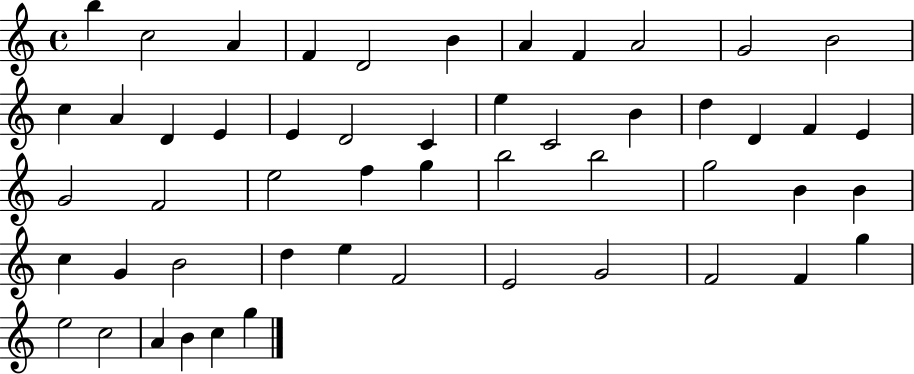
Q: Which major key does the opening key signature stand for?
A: C major